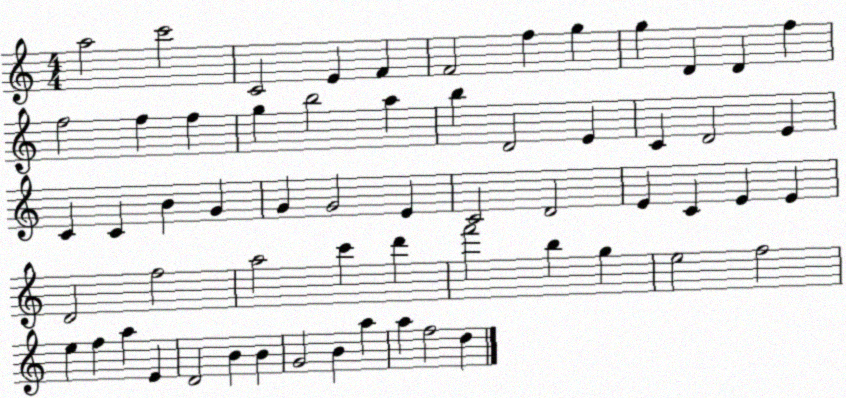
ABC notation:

X:1
T:
M:4/4
L:1/8
K:C
a4 c'4 | C4 E2 F2 | F4 f2 g2 | g2 D2 D2 f2 |
f4 f2 f2 | g2 b4 a2 | b2 D4 E2 | C2 D4 E2 |
C2 C2 B2 G2 | G2 G4 E2 | C4 D4 | E2 C2 E2 E2 |
D4 f4 | a4 c'2 d'2 | f'4 b2 g2 | e4 f4 |
e2 f2 a2 E2 | D4 B2 B2 | G4 B2 a2 | a2 f4 d2 |]